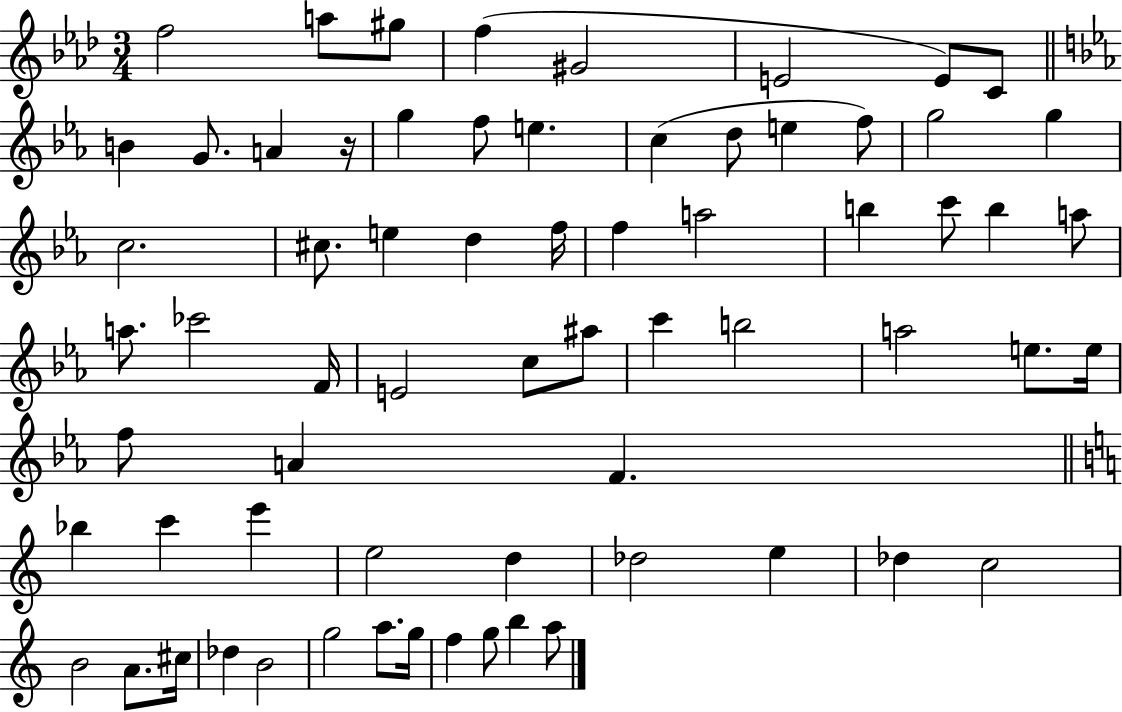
{
  \clef treble
  \numericTimeSignature
  \time 3/4
  \key aes \major
  f''2 a''8 gis''8 | f''4( gis'2 | e'2 e'8) c'8 | \bar "||" \break \key c \minor b'4 g'8. a'4 r16 | g''4 f''8 e''4. | c''4( d''8 e''4 f''8) | g''2 g''4 | \break c''2. | cis''8. e''4 d''4 f''16 | f''4 a''2 | b''4 c'''8 b''4 a''8 | \break a''8. ces'''2 f'16 | e'2 c''8 ais''8 | c'''4 b''2 | a''2 e''8. e''16 | \break f''8 a'4 f'4. | \bar "||" \break \key c \major bes''4 c'''4 e'''4 | e''2 d''4 | des''2 e''4 | des''4 c''2 | \break b'2 a'8. cis''16 | des''4 b'2 | g''2 a''8. g''16 | f''4 g''8 b''4 a''8 | \break \bar "|."
}